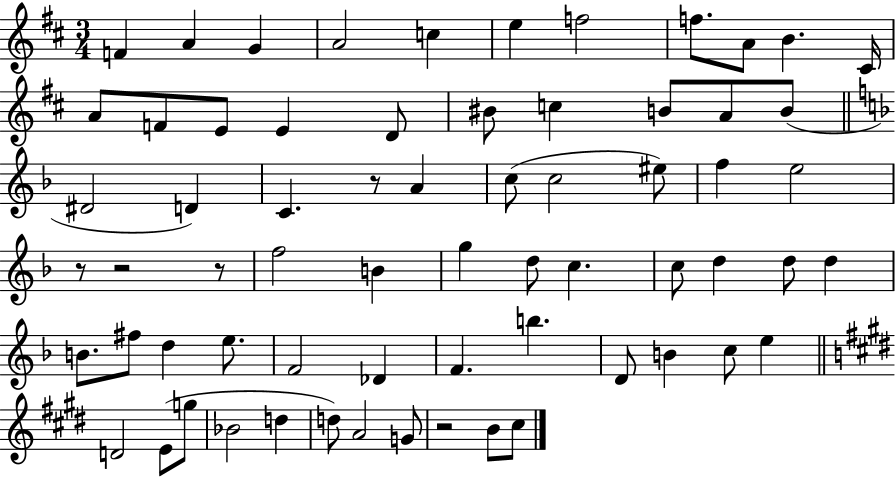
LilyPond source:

{
  \clef treble
  \numericTimeSignature
  \time 3/4
  \key d \major
  f'4 a'4 g'4 | a'2 c''4 | e''4 f''2 | f''8. a'8 b'4. cis'16 | \break a'8 f'8 e'8 e'4 d'8 | bis'8 c''4 b'8 a'8 b'8( | \bar "||" \break \key f \major dis'2 d'4) | c'4. r8 a'4 | c''8( c''2 eis''8) | f''4 e''2 | \break r8 r2 r8 | f''2 b'4 | g''4 d''8 c''4. | c''8 d''4 d''8 d''4 | \break b'8. fis''8 d''4 e''8. | f'2 des'4 | f'4. b''4. | d'8 b'4 c''8 e''4 | \break \bar "||" \break \key e \major d'2 e'8( g''8 | bes'2 d''4 | d''8) a'2 g'8 | r2 b'8 cis''8 | \break \bar "|."
}